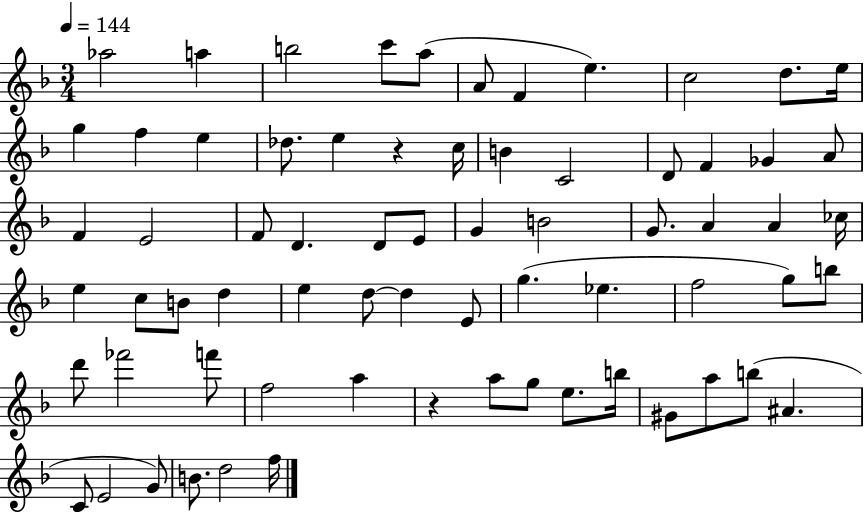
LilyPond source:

{
  \clef treble
  \numericTimeSignature
  \time 3/4
  \key f \major
  \tempo 4 = 144
  aes''2 a''4 | b''2 c'''8 a''8( | a'8 f'4 e''4.) | c''2 d''8. e''16 | \break g''4 f''4 e''4 | des''8. e''4 r4 c''16 | b'4 c'2 | d'8 f'4 ges'4 a'8 | \break f'4 e'2 | f'8 d'4. d'8 e'8 | g'4 b'2 | g'8. a'4 a'4 ces''16 | \break e''4 c''8 b'8 d''4 | e''4 d''8~ d''4 e'8 | g''4.( ees''4. | f''2 g''8) b''8 | \break d'''8 fes'''2 f'''8 | f''2 a''4 | r4 a''8 g''8 e''8. b''16 | gis'8 a''8 b''8( ais'4. | \break c'8 e'2 g'8) | b'8. d''2 f''16 | \bar "|."
}